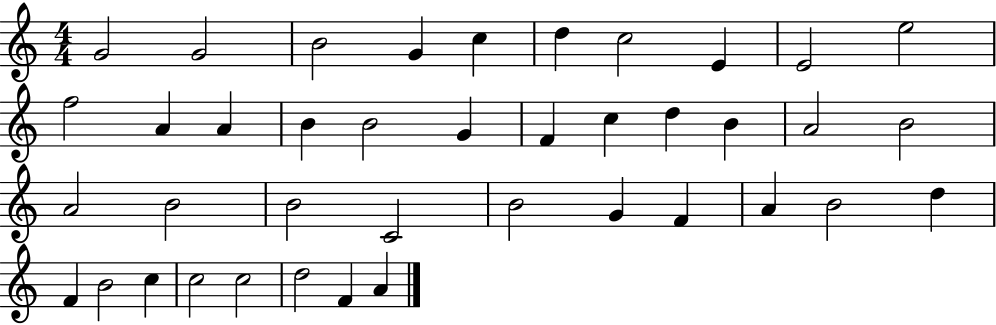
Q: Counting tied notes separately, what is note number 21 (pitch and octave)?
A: A4